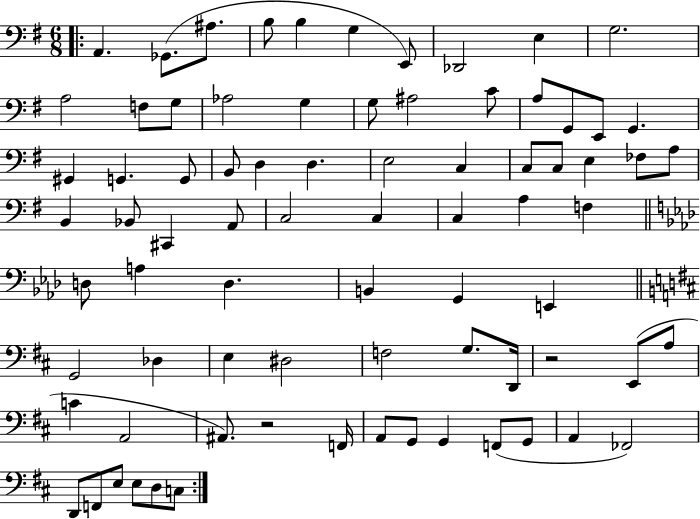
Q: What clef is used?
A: bass